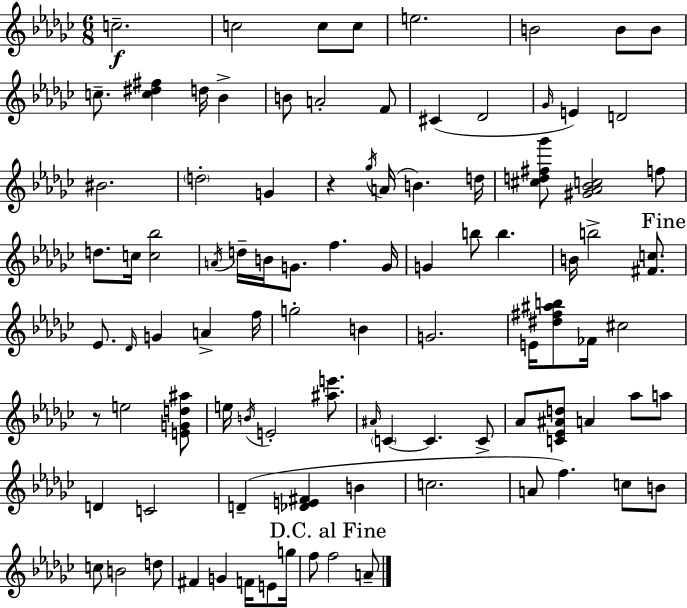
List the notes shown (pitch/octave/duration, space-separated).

C5/h. C5/h C5/e C5/e E5/h. B4/h B4/e B4/e C5/e. [C5,D#5,F#5]/q D5/s Bb4/q B4/e A4/h F4/e C#4/q Db4/h {Gb4/s} E4/q D4/h B#4/h. D5/h G4/q R/q {Gb5/s} A4/s B4/q. D5/s [C#5,D5,F#5,Gb6]/e [G#4,Ab4,Bb4,C5]/h F5/e D5/e. C5/s [C5,Bb5]/h {A4/s} D5/s B4/s G4/e. F5/q. G4/s G4/q B5/e B5/q. B4/s B5/h [F#4,C5]/e. Eb4/e. {Db4/s} G4/q A4/q F5/s G5/h B4/q G4/h. E4/s [D#5,F#5,A#5,B5]/e Fb4/s C#5/h R/e E5/h [E4,G4,D5,A#5]/e E5/s {B4/s} E4/h [A#5,E6]/e. {A#4/s} C4/q C4/q. C4/e Ab4/e [C4,Eb4,A#4,D5]/e A4/q Ab5/e A5/e D4/q C4/h D4/q [Db4,E4,F#4]/q B4/q C5/h. A4/e F5/q. C5/e B4/e C5/e B4/h D5/e F#4/q G4/q F4/s E4/e G5/s F5/e F5/h A4/e